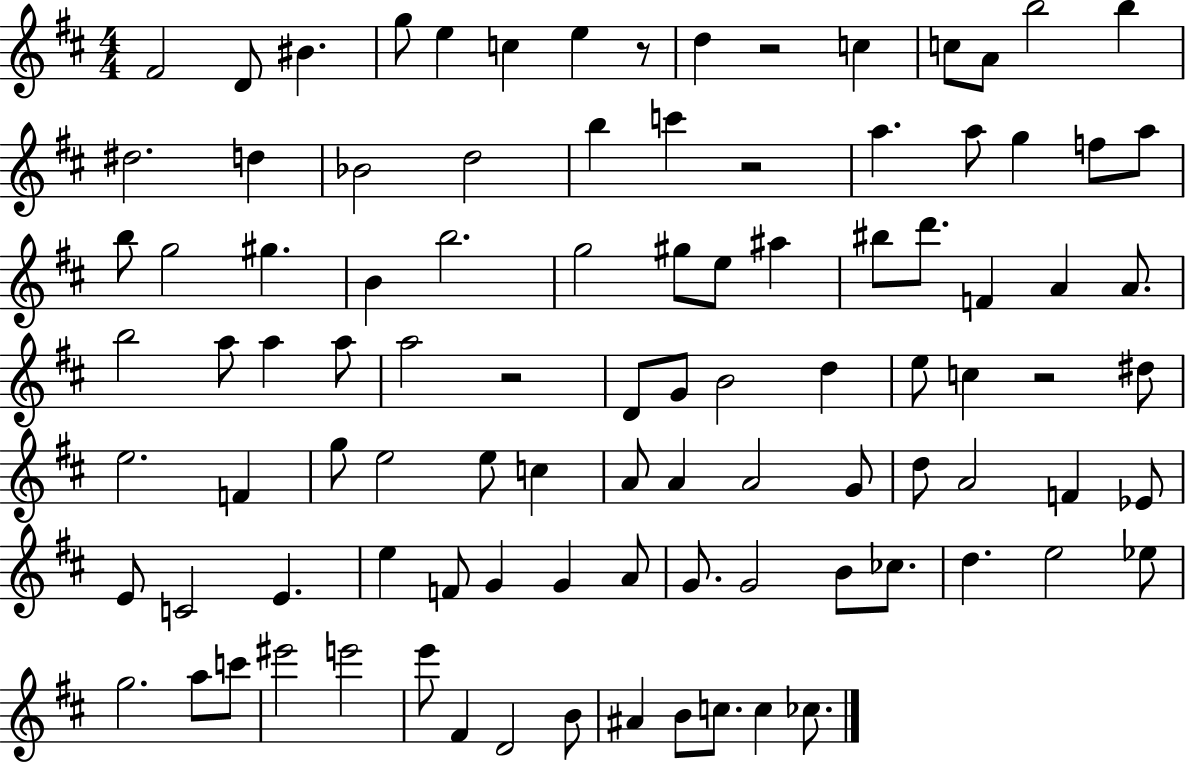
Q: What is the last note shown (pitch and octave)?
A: Cb5